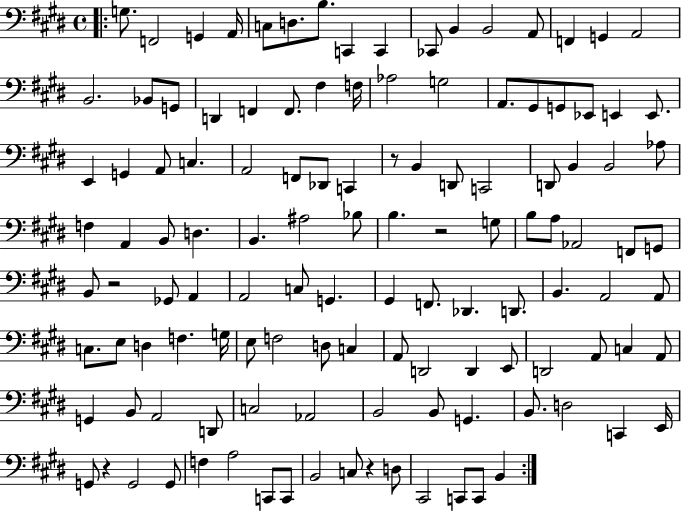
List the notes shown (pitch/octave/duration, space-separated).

G3/e. F2/h G2/q A2/s C3/e D3/e. B3/e. C2/q C2/q Cb2/e B2/q B2/h A2/e F2/q G2/q A2/h B2/h. Bb2/e G2/e D2/q F2/q F2/e. F#3/q F3/s Ab3/h G3/h A2/e. G#2/e G2/e Eb2/e E2/q E2/e. E2/q G2/q A2/e C3/q. A2/h F2/e Db2/e C2/q R/e B2/q D2/e C2/h D2/e B2/q B2/h Ab3/e F3/q A2/q B2/e D3/q. B2/q. A#3/h Bb3/e B3/q. R/h G3/e B3/e A3/e Ab2/h F2/e G2/e B2/e R/h Gb2/e A2/q A2/h C3/e G2/q. G#2/q F2/e. Db2/q. D2/e. B2/q. A2/h A2/e C3/e. E3/e D3/q F3/q. G3/s E3/e F3/h D3/e C3/q A2/e D2/h D2/q E2/e D2/h A2/e C3/q A2/e G2/q B2/e A2/h D2/e C3/h Ab2/h B2/h B2/e G2/q. B2/e. D3/h C2/q E2/s G2/e R/q G2/h G2/e F3/q A3/h C2/e C2/e B2/h C3/e R/q D3/e C#2/h C2/e C2/e B2/q